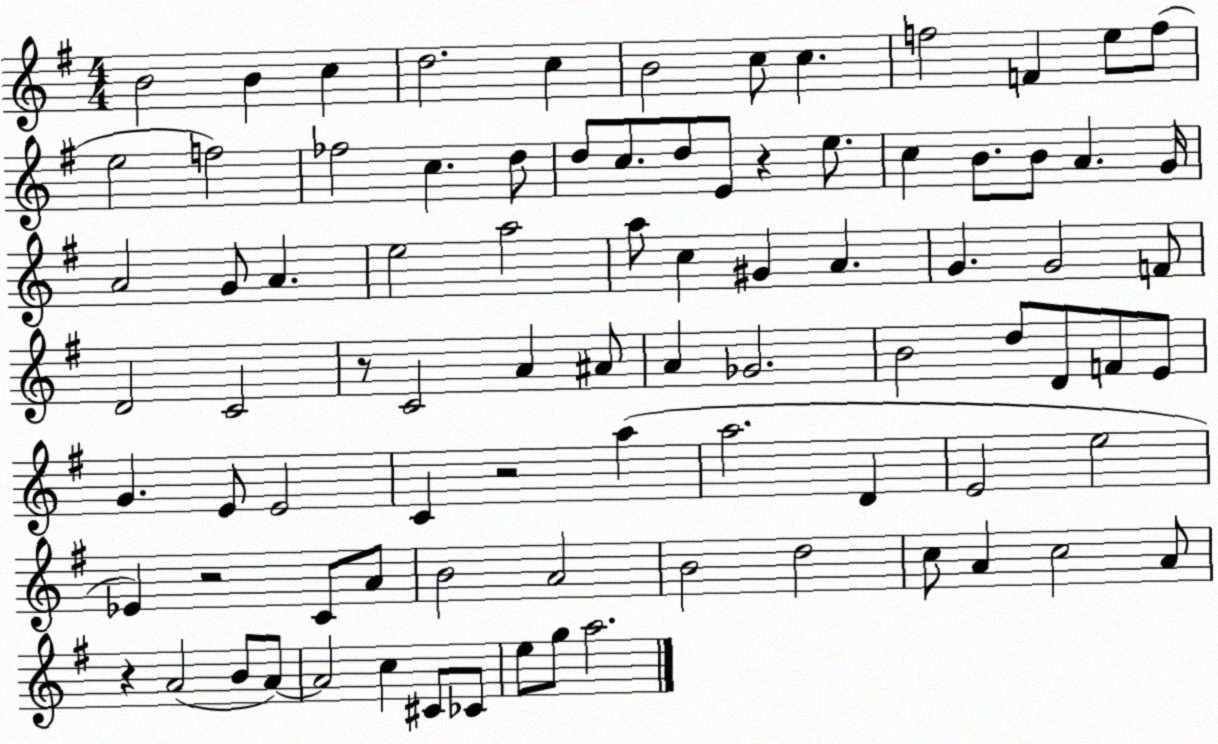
X:1
T:
M:4/4
L:1/8
K:G
B4 B2 c2 | d6 c2 | B4 c c3 | =f4 =F2 e (=f |
e4 =f4) | _f4 c3 d | d c3/2 d E z2 e3/2 | c2 B3/2 B A3 G/2 |
A4 G A3 | e4 a4 | a c2 ^G2 A3 | G3 G4 =F |
D4 C4 | z C4 A2 ^A | A2 _G6 | B4 d D =F E |
G3 E E4 | C2 z4 (a2 | a6 D2 | E4 e4 |
_E2) z4 C A | B4 A4 | B4 d4 | c A2 c4 A |
z2 (A4 B A-) | A4 c2 ^C _C | e g a6 |]